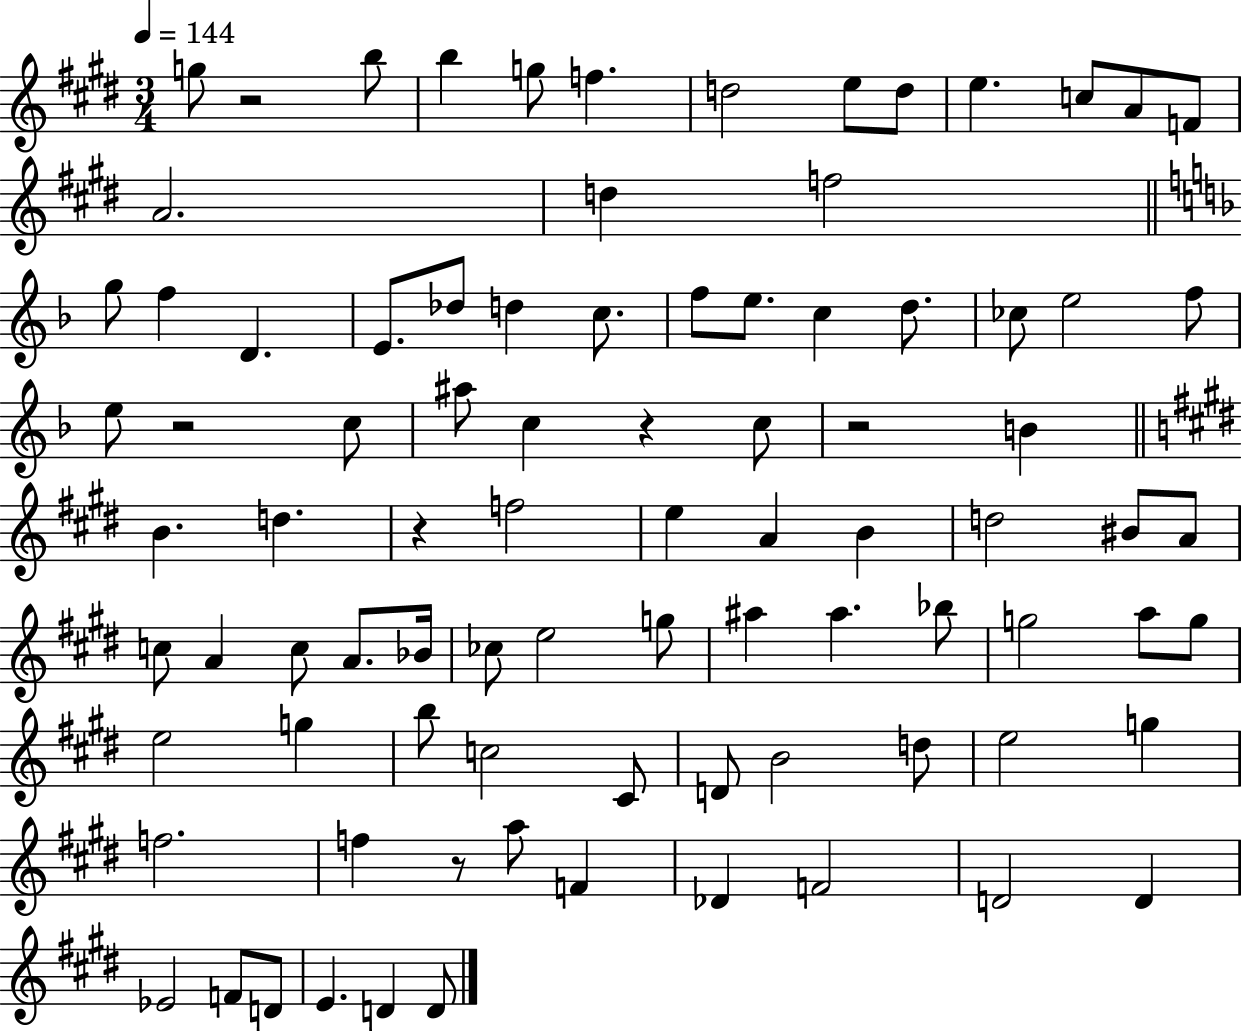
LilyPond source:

{
  \clef treble
  \numericTimeSignature
  \time 3/4
  \key e \major
  \tempo 4 = 144
  g''8 r2 b''8 | b''4 g''8 f''4. | d''2 e''8 d''8 | e''4. c''8 a'8 f'8 | \break a'2. | d''4 f''2 | \bar "||" \break \key d \minor g''8 f''4 d'4. | e'8. des''8 d''4 c''8. | f''8 e''8. c''4 d''8. | ces''8 e''2 f''8 | \break e''8 r2 c''8 | ais''8 c''4 r4 c''8 | r2 b'4 | \bar "||" \break \key e \major b'4. d''4. | r4 f''2 | e''4 a'4 b'4 | d''2 bis'8 a'8 | \break c''8 a'4 c''8 a'8. bes'16 | ces''8 e''2 g''8 | ais''4 ais''4. bes''8 | g''2 a''8 g''8 | \break e''2 g''4 | b''8 c''2 cis'8 | d'8 b'2 d''8 | e''2 g''4 | \break f''2. | f''4 r8 a''8 f'4 | des'4 f'2 | d'2 d'4 | \break ees'2 f'8 d'8 | e'4. d'4 d'8 | \bar "|."
}